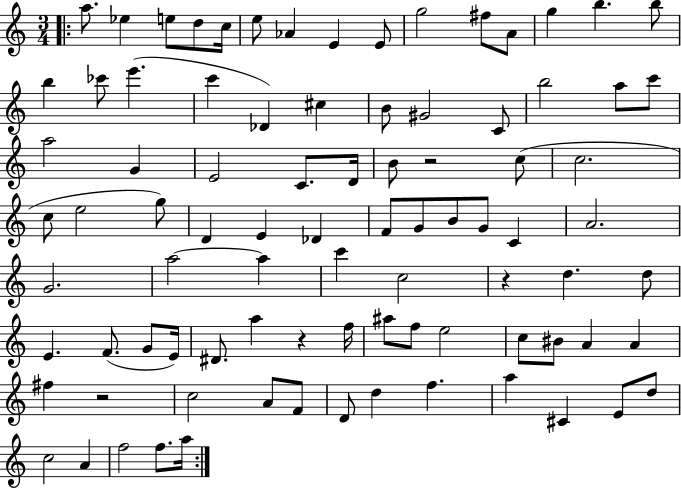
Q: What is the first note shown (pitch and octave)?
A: A5